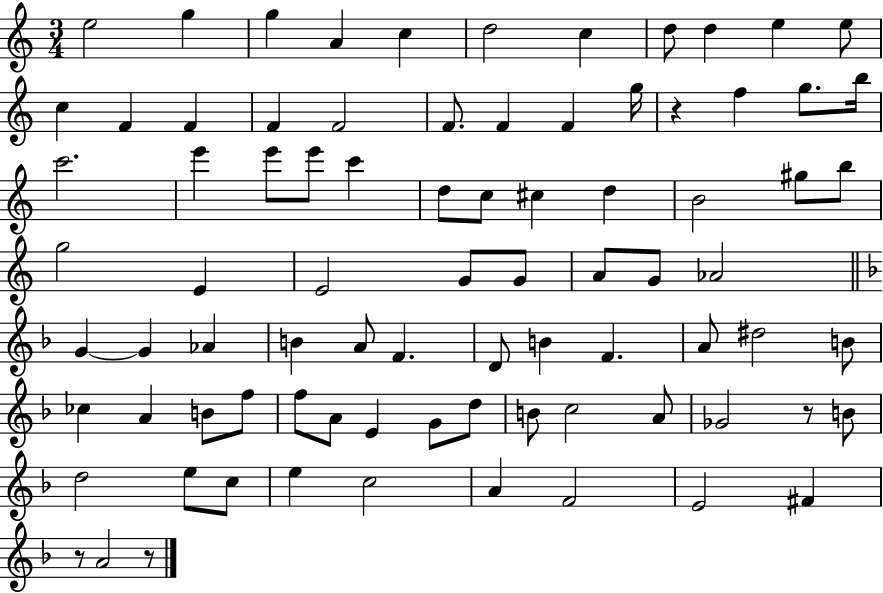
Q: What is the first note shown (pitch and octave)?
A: E5